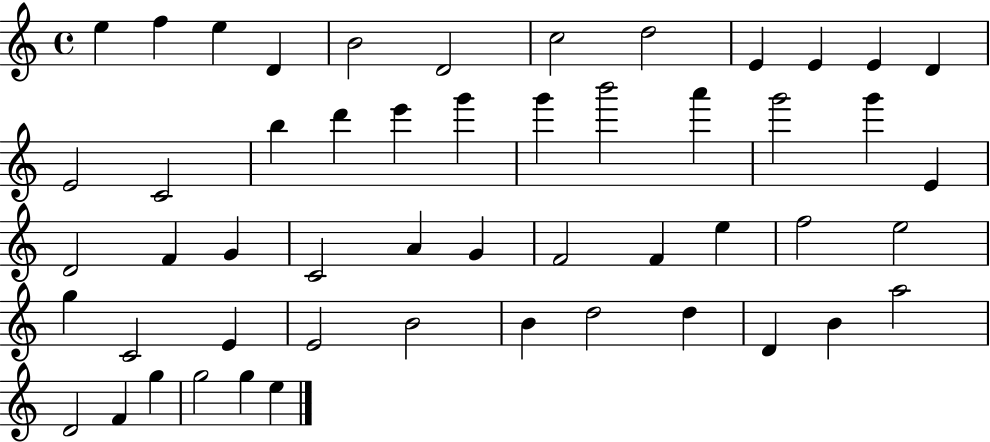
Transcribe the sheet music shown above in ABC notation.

X:1
T:
M:C
L:1/8
K:C
e2 f2 e2 D2 | B4 D4 | c4 d4 | E2 E2 E2 D2 |
E4 C4 | b2 d'2 e'2 g'2 | g'2 b'4 a'2 | g'4 g'2 E2 |
D4 F2 G2 | C4 A2 G2 | F4 F2 e2 | f4 e4 |
g2 C4 E2 | E4 B4 | B2 d4 d2 | D2 B2 a4 |
D4 F2 g2 | g4 g2 e2 |]